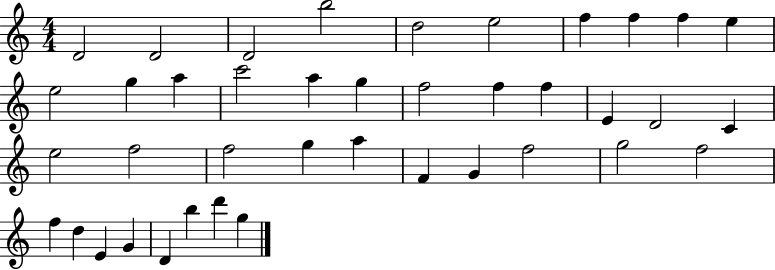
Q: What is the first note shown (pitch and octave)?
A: D4